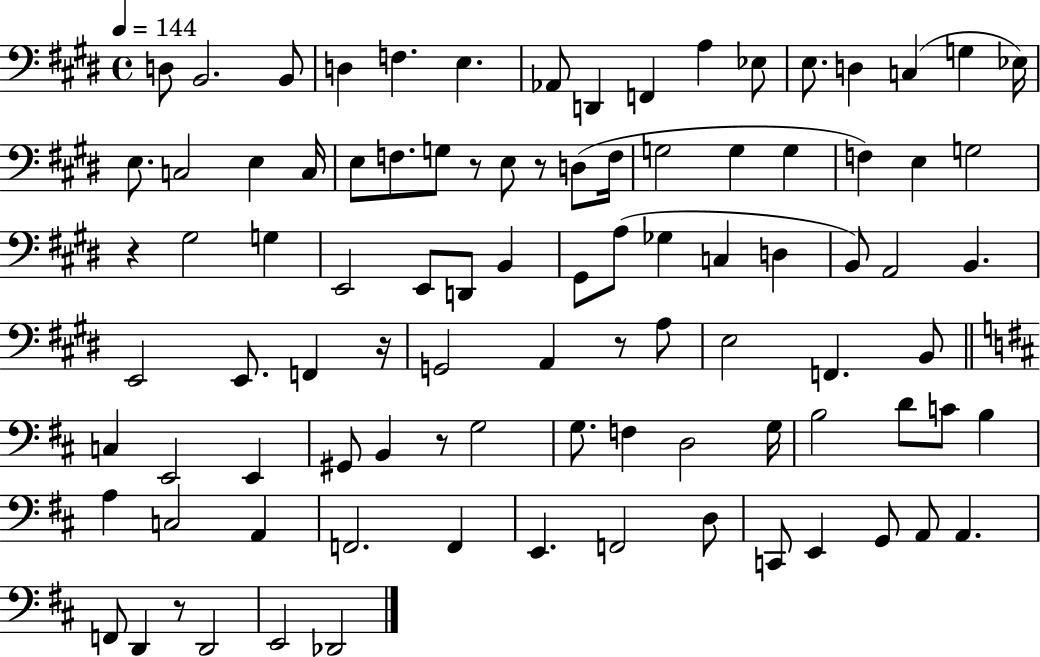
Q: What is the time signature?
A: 4/4